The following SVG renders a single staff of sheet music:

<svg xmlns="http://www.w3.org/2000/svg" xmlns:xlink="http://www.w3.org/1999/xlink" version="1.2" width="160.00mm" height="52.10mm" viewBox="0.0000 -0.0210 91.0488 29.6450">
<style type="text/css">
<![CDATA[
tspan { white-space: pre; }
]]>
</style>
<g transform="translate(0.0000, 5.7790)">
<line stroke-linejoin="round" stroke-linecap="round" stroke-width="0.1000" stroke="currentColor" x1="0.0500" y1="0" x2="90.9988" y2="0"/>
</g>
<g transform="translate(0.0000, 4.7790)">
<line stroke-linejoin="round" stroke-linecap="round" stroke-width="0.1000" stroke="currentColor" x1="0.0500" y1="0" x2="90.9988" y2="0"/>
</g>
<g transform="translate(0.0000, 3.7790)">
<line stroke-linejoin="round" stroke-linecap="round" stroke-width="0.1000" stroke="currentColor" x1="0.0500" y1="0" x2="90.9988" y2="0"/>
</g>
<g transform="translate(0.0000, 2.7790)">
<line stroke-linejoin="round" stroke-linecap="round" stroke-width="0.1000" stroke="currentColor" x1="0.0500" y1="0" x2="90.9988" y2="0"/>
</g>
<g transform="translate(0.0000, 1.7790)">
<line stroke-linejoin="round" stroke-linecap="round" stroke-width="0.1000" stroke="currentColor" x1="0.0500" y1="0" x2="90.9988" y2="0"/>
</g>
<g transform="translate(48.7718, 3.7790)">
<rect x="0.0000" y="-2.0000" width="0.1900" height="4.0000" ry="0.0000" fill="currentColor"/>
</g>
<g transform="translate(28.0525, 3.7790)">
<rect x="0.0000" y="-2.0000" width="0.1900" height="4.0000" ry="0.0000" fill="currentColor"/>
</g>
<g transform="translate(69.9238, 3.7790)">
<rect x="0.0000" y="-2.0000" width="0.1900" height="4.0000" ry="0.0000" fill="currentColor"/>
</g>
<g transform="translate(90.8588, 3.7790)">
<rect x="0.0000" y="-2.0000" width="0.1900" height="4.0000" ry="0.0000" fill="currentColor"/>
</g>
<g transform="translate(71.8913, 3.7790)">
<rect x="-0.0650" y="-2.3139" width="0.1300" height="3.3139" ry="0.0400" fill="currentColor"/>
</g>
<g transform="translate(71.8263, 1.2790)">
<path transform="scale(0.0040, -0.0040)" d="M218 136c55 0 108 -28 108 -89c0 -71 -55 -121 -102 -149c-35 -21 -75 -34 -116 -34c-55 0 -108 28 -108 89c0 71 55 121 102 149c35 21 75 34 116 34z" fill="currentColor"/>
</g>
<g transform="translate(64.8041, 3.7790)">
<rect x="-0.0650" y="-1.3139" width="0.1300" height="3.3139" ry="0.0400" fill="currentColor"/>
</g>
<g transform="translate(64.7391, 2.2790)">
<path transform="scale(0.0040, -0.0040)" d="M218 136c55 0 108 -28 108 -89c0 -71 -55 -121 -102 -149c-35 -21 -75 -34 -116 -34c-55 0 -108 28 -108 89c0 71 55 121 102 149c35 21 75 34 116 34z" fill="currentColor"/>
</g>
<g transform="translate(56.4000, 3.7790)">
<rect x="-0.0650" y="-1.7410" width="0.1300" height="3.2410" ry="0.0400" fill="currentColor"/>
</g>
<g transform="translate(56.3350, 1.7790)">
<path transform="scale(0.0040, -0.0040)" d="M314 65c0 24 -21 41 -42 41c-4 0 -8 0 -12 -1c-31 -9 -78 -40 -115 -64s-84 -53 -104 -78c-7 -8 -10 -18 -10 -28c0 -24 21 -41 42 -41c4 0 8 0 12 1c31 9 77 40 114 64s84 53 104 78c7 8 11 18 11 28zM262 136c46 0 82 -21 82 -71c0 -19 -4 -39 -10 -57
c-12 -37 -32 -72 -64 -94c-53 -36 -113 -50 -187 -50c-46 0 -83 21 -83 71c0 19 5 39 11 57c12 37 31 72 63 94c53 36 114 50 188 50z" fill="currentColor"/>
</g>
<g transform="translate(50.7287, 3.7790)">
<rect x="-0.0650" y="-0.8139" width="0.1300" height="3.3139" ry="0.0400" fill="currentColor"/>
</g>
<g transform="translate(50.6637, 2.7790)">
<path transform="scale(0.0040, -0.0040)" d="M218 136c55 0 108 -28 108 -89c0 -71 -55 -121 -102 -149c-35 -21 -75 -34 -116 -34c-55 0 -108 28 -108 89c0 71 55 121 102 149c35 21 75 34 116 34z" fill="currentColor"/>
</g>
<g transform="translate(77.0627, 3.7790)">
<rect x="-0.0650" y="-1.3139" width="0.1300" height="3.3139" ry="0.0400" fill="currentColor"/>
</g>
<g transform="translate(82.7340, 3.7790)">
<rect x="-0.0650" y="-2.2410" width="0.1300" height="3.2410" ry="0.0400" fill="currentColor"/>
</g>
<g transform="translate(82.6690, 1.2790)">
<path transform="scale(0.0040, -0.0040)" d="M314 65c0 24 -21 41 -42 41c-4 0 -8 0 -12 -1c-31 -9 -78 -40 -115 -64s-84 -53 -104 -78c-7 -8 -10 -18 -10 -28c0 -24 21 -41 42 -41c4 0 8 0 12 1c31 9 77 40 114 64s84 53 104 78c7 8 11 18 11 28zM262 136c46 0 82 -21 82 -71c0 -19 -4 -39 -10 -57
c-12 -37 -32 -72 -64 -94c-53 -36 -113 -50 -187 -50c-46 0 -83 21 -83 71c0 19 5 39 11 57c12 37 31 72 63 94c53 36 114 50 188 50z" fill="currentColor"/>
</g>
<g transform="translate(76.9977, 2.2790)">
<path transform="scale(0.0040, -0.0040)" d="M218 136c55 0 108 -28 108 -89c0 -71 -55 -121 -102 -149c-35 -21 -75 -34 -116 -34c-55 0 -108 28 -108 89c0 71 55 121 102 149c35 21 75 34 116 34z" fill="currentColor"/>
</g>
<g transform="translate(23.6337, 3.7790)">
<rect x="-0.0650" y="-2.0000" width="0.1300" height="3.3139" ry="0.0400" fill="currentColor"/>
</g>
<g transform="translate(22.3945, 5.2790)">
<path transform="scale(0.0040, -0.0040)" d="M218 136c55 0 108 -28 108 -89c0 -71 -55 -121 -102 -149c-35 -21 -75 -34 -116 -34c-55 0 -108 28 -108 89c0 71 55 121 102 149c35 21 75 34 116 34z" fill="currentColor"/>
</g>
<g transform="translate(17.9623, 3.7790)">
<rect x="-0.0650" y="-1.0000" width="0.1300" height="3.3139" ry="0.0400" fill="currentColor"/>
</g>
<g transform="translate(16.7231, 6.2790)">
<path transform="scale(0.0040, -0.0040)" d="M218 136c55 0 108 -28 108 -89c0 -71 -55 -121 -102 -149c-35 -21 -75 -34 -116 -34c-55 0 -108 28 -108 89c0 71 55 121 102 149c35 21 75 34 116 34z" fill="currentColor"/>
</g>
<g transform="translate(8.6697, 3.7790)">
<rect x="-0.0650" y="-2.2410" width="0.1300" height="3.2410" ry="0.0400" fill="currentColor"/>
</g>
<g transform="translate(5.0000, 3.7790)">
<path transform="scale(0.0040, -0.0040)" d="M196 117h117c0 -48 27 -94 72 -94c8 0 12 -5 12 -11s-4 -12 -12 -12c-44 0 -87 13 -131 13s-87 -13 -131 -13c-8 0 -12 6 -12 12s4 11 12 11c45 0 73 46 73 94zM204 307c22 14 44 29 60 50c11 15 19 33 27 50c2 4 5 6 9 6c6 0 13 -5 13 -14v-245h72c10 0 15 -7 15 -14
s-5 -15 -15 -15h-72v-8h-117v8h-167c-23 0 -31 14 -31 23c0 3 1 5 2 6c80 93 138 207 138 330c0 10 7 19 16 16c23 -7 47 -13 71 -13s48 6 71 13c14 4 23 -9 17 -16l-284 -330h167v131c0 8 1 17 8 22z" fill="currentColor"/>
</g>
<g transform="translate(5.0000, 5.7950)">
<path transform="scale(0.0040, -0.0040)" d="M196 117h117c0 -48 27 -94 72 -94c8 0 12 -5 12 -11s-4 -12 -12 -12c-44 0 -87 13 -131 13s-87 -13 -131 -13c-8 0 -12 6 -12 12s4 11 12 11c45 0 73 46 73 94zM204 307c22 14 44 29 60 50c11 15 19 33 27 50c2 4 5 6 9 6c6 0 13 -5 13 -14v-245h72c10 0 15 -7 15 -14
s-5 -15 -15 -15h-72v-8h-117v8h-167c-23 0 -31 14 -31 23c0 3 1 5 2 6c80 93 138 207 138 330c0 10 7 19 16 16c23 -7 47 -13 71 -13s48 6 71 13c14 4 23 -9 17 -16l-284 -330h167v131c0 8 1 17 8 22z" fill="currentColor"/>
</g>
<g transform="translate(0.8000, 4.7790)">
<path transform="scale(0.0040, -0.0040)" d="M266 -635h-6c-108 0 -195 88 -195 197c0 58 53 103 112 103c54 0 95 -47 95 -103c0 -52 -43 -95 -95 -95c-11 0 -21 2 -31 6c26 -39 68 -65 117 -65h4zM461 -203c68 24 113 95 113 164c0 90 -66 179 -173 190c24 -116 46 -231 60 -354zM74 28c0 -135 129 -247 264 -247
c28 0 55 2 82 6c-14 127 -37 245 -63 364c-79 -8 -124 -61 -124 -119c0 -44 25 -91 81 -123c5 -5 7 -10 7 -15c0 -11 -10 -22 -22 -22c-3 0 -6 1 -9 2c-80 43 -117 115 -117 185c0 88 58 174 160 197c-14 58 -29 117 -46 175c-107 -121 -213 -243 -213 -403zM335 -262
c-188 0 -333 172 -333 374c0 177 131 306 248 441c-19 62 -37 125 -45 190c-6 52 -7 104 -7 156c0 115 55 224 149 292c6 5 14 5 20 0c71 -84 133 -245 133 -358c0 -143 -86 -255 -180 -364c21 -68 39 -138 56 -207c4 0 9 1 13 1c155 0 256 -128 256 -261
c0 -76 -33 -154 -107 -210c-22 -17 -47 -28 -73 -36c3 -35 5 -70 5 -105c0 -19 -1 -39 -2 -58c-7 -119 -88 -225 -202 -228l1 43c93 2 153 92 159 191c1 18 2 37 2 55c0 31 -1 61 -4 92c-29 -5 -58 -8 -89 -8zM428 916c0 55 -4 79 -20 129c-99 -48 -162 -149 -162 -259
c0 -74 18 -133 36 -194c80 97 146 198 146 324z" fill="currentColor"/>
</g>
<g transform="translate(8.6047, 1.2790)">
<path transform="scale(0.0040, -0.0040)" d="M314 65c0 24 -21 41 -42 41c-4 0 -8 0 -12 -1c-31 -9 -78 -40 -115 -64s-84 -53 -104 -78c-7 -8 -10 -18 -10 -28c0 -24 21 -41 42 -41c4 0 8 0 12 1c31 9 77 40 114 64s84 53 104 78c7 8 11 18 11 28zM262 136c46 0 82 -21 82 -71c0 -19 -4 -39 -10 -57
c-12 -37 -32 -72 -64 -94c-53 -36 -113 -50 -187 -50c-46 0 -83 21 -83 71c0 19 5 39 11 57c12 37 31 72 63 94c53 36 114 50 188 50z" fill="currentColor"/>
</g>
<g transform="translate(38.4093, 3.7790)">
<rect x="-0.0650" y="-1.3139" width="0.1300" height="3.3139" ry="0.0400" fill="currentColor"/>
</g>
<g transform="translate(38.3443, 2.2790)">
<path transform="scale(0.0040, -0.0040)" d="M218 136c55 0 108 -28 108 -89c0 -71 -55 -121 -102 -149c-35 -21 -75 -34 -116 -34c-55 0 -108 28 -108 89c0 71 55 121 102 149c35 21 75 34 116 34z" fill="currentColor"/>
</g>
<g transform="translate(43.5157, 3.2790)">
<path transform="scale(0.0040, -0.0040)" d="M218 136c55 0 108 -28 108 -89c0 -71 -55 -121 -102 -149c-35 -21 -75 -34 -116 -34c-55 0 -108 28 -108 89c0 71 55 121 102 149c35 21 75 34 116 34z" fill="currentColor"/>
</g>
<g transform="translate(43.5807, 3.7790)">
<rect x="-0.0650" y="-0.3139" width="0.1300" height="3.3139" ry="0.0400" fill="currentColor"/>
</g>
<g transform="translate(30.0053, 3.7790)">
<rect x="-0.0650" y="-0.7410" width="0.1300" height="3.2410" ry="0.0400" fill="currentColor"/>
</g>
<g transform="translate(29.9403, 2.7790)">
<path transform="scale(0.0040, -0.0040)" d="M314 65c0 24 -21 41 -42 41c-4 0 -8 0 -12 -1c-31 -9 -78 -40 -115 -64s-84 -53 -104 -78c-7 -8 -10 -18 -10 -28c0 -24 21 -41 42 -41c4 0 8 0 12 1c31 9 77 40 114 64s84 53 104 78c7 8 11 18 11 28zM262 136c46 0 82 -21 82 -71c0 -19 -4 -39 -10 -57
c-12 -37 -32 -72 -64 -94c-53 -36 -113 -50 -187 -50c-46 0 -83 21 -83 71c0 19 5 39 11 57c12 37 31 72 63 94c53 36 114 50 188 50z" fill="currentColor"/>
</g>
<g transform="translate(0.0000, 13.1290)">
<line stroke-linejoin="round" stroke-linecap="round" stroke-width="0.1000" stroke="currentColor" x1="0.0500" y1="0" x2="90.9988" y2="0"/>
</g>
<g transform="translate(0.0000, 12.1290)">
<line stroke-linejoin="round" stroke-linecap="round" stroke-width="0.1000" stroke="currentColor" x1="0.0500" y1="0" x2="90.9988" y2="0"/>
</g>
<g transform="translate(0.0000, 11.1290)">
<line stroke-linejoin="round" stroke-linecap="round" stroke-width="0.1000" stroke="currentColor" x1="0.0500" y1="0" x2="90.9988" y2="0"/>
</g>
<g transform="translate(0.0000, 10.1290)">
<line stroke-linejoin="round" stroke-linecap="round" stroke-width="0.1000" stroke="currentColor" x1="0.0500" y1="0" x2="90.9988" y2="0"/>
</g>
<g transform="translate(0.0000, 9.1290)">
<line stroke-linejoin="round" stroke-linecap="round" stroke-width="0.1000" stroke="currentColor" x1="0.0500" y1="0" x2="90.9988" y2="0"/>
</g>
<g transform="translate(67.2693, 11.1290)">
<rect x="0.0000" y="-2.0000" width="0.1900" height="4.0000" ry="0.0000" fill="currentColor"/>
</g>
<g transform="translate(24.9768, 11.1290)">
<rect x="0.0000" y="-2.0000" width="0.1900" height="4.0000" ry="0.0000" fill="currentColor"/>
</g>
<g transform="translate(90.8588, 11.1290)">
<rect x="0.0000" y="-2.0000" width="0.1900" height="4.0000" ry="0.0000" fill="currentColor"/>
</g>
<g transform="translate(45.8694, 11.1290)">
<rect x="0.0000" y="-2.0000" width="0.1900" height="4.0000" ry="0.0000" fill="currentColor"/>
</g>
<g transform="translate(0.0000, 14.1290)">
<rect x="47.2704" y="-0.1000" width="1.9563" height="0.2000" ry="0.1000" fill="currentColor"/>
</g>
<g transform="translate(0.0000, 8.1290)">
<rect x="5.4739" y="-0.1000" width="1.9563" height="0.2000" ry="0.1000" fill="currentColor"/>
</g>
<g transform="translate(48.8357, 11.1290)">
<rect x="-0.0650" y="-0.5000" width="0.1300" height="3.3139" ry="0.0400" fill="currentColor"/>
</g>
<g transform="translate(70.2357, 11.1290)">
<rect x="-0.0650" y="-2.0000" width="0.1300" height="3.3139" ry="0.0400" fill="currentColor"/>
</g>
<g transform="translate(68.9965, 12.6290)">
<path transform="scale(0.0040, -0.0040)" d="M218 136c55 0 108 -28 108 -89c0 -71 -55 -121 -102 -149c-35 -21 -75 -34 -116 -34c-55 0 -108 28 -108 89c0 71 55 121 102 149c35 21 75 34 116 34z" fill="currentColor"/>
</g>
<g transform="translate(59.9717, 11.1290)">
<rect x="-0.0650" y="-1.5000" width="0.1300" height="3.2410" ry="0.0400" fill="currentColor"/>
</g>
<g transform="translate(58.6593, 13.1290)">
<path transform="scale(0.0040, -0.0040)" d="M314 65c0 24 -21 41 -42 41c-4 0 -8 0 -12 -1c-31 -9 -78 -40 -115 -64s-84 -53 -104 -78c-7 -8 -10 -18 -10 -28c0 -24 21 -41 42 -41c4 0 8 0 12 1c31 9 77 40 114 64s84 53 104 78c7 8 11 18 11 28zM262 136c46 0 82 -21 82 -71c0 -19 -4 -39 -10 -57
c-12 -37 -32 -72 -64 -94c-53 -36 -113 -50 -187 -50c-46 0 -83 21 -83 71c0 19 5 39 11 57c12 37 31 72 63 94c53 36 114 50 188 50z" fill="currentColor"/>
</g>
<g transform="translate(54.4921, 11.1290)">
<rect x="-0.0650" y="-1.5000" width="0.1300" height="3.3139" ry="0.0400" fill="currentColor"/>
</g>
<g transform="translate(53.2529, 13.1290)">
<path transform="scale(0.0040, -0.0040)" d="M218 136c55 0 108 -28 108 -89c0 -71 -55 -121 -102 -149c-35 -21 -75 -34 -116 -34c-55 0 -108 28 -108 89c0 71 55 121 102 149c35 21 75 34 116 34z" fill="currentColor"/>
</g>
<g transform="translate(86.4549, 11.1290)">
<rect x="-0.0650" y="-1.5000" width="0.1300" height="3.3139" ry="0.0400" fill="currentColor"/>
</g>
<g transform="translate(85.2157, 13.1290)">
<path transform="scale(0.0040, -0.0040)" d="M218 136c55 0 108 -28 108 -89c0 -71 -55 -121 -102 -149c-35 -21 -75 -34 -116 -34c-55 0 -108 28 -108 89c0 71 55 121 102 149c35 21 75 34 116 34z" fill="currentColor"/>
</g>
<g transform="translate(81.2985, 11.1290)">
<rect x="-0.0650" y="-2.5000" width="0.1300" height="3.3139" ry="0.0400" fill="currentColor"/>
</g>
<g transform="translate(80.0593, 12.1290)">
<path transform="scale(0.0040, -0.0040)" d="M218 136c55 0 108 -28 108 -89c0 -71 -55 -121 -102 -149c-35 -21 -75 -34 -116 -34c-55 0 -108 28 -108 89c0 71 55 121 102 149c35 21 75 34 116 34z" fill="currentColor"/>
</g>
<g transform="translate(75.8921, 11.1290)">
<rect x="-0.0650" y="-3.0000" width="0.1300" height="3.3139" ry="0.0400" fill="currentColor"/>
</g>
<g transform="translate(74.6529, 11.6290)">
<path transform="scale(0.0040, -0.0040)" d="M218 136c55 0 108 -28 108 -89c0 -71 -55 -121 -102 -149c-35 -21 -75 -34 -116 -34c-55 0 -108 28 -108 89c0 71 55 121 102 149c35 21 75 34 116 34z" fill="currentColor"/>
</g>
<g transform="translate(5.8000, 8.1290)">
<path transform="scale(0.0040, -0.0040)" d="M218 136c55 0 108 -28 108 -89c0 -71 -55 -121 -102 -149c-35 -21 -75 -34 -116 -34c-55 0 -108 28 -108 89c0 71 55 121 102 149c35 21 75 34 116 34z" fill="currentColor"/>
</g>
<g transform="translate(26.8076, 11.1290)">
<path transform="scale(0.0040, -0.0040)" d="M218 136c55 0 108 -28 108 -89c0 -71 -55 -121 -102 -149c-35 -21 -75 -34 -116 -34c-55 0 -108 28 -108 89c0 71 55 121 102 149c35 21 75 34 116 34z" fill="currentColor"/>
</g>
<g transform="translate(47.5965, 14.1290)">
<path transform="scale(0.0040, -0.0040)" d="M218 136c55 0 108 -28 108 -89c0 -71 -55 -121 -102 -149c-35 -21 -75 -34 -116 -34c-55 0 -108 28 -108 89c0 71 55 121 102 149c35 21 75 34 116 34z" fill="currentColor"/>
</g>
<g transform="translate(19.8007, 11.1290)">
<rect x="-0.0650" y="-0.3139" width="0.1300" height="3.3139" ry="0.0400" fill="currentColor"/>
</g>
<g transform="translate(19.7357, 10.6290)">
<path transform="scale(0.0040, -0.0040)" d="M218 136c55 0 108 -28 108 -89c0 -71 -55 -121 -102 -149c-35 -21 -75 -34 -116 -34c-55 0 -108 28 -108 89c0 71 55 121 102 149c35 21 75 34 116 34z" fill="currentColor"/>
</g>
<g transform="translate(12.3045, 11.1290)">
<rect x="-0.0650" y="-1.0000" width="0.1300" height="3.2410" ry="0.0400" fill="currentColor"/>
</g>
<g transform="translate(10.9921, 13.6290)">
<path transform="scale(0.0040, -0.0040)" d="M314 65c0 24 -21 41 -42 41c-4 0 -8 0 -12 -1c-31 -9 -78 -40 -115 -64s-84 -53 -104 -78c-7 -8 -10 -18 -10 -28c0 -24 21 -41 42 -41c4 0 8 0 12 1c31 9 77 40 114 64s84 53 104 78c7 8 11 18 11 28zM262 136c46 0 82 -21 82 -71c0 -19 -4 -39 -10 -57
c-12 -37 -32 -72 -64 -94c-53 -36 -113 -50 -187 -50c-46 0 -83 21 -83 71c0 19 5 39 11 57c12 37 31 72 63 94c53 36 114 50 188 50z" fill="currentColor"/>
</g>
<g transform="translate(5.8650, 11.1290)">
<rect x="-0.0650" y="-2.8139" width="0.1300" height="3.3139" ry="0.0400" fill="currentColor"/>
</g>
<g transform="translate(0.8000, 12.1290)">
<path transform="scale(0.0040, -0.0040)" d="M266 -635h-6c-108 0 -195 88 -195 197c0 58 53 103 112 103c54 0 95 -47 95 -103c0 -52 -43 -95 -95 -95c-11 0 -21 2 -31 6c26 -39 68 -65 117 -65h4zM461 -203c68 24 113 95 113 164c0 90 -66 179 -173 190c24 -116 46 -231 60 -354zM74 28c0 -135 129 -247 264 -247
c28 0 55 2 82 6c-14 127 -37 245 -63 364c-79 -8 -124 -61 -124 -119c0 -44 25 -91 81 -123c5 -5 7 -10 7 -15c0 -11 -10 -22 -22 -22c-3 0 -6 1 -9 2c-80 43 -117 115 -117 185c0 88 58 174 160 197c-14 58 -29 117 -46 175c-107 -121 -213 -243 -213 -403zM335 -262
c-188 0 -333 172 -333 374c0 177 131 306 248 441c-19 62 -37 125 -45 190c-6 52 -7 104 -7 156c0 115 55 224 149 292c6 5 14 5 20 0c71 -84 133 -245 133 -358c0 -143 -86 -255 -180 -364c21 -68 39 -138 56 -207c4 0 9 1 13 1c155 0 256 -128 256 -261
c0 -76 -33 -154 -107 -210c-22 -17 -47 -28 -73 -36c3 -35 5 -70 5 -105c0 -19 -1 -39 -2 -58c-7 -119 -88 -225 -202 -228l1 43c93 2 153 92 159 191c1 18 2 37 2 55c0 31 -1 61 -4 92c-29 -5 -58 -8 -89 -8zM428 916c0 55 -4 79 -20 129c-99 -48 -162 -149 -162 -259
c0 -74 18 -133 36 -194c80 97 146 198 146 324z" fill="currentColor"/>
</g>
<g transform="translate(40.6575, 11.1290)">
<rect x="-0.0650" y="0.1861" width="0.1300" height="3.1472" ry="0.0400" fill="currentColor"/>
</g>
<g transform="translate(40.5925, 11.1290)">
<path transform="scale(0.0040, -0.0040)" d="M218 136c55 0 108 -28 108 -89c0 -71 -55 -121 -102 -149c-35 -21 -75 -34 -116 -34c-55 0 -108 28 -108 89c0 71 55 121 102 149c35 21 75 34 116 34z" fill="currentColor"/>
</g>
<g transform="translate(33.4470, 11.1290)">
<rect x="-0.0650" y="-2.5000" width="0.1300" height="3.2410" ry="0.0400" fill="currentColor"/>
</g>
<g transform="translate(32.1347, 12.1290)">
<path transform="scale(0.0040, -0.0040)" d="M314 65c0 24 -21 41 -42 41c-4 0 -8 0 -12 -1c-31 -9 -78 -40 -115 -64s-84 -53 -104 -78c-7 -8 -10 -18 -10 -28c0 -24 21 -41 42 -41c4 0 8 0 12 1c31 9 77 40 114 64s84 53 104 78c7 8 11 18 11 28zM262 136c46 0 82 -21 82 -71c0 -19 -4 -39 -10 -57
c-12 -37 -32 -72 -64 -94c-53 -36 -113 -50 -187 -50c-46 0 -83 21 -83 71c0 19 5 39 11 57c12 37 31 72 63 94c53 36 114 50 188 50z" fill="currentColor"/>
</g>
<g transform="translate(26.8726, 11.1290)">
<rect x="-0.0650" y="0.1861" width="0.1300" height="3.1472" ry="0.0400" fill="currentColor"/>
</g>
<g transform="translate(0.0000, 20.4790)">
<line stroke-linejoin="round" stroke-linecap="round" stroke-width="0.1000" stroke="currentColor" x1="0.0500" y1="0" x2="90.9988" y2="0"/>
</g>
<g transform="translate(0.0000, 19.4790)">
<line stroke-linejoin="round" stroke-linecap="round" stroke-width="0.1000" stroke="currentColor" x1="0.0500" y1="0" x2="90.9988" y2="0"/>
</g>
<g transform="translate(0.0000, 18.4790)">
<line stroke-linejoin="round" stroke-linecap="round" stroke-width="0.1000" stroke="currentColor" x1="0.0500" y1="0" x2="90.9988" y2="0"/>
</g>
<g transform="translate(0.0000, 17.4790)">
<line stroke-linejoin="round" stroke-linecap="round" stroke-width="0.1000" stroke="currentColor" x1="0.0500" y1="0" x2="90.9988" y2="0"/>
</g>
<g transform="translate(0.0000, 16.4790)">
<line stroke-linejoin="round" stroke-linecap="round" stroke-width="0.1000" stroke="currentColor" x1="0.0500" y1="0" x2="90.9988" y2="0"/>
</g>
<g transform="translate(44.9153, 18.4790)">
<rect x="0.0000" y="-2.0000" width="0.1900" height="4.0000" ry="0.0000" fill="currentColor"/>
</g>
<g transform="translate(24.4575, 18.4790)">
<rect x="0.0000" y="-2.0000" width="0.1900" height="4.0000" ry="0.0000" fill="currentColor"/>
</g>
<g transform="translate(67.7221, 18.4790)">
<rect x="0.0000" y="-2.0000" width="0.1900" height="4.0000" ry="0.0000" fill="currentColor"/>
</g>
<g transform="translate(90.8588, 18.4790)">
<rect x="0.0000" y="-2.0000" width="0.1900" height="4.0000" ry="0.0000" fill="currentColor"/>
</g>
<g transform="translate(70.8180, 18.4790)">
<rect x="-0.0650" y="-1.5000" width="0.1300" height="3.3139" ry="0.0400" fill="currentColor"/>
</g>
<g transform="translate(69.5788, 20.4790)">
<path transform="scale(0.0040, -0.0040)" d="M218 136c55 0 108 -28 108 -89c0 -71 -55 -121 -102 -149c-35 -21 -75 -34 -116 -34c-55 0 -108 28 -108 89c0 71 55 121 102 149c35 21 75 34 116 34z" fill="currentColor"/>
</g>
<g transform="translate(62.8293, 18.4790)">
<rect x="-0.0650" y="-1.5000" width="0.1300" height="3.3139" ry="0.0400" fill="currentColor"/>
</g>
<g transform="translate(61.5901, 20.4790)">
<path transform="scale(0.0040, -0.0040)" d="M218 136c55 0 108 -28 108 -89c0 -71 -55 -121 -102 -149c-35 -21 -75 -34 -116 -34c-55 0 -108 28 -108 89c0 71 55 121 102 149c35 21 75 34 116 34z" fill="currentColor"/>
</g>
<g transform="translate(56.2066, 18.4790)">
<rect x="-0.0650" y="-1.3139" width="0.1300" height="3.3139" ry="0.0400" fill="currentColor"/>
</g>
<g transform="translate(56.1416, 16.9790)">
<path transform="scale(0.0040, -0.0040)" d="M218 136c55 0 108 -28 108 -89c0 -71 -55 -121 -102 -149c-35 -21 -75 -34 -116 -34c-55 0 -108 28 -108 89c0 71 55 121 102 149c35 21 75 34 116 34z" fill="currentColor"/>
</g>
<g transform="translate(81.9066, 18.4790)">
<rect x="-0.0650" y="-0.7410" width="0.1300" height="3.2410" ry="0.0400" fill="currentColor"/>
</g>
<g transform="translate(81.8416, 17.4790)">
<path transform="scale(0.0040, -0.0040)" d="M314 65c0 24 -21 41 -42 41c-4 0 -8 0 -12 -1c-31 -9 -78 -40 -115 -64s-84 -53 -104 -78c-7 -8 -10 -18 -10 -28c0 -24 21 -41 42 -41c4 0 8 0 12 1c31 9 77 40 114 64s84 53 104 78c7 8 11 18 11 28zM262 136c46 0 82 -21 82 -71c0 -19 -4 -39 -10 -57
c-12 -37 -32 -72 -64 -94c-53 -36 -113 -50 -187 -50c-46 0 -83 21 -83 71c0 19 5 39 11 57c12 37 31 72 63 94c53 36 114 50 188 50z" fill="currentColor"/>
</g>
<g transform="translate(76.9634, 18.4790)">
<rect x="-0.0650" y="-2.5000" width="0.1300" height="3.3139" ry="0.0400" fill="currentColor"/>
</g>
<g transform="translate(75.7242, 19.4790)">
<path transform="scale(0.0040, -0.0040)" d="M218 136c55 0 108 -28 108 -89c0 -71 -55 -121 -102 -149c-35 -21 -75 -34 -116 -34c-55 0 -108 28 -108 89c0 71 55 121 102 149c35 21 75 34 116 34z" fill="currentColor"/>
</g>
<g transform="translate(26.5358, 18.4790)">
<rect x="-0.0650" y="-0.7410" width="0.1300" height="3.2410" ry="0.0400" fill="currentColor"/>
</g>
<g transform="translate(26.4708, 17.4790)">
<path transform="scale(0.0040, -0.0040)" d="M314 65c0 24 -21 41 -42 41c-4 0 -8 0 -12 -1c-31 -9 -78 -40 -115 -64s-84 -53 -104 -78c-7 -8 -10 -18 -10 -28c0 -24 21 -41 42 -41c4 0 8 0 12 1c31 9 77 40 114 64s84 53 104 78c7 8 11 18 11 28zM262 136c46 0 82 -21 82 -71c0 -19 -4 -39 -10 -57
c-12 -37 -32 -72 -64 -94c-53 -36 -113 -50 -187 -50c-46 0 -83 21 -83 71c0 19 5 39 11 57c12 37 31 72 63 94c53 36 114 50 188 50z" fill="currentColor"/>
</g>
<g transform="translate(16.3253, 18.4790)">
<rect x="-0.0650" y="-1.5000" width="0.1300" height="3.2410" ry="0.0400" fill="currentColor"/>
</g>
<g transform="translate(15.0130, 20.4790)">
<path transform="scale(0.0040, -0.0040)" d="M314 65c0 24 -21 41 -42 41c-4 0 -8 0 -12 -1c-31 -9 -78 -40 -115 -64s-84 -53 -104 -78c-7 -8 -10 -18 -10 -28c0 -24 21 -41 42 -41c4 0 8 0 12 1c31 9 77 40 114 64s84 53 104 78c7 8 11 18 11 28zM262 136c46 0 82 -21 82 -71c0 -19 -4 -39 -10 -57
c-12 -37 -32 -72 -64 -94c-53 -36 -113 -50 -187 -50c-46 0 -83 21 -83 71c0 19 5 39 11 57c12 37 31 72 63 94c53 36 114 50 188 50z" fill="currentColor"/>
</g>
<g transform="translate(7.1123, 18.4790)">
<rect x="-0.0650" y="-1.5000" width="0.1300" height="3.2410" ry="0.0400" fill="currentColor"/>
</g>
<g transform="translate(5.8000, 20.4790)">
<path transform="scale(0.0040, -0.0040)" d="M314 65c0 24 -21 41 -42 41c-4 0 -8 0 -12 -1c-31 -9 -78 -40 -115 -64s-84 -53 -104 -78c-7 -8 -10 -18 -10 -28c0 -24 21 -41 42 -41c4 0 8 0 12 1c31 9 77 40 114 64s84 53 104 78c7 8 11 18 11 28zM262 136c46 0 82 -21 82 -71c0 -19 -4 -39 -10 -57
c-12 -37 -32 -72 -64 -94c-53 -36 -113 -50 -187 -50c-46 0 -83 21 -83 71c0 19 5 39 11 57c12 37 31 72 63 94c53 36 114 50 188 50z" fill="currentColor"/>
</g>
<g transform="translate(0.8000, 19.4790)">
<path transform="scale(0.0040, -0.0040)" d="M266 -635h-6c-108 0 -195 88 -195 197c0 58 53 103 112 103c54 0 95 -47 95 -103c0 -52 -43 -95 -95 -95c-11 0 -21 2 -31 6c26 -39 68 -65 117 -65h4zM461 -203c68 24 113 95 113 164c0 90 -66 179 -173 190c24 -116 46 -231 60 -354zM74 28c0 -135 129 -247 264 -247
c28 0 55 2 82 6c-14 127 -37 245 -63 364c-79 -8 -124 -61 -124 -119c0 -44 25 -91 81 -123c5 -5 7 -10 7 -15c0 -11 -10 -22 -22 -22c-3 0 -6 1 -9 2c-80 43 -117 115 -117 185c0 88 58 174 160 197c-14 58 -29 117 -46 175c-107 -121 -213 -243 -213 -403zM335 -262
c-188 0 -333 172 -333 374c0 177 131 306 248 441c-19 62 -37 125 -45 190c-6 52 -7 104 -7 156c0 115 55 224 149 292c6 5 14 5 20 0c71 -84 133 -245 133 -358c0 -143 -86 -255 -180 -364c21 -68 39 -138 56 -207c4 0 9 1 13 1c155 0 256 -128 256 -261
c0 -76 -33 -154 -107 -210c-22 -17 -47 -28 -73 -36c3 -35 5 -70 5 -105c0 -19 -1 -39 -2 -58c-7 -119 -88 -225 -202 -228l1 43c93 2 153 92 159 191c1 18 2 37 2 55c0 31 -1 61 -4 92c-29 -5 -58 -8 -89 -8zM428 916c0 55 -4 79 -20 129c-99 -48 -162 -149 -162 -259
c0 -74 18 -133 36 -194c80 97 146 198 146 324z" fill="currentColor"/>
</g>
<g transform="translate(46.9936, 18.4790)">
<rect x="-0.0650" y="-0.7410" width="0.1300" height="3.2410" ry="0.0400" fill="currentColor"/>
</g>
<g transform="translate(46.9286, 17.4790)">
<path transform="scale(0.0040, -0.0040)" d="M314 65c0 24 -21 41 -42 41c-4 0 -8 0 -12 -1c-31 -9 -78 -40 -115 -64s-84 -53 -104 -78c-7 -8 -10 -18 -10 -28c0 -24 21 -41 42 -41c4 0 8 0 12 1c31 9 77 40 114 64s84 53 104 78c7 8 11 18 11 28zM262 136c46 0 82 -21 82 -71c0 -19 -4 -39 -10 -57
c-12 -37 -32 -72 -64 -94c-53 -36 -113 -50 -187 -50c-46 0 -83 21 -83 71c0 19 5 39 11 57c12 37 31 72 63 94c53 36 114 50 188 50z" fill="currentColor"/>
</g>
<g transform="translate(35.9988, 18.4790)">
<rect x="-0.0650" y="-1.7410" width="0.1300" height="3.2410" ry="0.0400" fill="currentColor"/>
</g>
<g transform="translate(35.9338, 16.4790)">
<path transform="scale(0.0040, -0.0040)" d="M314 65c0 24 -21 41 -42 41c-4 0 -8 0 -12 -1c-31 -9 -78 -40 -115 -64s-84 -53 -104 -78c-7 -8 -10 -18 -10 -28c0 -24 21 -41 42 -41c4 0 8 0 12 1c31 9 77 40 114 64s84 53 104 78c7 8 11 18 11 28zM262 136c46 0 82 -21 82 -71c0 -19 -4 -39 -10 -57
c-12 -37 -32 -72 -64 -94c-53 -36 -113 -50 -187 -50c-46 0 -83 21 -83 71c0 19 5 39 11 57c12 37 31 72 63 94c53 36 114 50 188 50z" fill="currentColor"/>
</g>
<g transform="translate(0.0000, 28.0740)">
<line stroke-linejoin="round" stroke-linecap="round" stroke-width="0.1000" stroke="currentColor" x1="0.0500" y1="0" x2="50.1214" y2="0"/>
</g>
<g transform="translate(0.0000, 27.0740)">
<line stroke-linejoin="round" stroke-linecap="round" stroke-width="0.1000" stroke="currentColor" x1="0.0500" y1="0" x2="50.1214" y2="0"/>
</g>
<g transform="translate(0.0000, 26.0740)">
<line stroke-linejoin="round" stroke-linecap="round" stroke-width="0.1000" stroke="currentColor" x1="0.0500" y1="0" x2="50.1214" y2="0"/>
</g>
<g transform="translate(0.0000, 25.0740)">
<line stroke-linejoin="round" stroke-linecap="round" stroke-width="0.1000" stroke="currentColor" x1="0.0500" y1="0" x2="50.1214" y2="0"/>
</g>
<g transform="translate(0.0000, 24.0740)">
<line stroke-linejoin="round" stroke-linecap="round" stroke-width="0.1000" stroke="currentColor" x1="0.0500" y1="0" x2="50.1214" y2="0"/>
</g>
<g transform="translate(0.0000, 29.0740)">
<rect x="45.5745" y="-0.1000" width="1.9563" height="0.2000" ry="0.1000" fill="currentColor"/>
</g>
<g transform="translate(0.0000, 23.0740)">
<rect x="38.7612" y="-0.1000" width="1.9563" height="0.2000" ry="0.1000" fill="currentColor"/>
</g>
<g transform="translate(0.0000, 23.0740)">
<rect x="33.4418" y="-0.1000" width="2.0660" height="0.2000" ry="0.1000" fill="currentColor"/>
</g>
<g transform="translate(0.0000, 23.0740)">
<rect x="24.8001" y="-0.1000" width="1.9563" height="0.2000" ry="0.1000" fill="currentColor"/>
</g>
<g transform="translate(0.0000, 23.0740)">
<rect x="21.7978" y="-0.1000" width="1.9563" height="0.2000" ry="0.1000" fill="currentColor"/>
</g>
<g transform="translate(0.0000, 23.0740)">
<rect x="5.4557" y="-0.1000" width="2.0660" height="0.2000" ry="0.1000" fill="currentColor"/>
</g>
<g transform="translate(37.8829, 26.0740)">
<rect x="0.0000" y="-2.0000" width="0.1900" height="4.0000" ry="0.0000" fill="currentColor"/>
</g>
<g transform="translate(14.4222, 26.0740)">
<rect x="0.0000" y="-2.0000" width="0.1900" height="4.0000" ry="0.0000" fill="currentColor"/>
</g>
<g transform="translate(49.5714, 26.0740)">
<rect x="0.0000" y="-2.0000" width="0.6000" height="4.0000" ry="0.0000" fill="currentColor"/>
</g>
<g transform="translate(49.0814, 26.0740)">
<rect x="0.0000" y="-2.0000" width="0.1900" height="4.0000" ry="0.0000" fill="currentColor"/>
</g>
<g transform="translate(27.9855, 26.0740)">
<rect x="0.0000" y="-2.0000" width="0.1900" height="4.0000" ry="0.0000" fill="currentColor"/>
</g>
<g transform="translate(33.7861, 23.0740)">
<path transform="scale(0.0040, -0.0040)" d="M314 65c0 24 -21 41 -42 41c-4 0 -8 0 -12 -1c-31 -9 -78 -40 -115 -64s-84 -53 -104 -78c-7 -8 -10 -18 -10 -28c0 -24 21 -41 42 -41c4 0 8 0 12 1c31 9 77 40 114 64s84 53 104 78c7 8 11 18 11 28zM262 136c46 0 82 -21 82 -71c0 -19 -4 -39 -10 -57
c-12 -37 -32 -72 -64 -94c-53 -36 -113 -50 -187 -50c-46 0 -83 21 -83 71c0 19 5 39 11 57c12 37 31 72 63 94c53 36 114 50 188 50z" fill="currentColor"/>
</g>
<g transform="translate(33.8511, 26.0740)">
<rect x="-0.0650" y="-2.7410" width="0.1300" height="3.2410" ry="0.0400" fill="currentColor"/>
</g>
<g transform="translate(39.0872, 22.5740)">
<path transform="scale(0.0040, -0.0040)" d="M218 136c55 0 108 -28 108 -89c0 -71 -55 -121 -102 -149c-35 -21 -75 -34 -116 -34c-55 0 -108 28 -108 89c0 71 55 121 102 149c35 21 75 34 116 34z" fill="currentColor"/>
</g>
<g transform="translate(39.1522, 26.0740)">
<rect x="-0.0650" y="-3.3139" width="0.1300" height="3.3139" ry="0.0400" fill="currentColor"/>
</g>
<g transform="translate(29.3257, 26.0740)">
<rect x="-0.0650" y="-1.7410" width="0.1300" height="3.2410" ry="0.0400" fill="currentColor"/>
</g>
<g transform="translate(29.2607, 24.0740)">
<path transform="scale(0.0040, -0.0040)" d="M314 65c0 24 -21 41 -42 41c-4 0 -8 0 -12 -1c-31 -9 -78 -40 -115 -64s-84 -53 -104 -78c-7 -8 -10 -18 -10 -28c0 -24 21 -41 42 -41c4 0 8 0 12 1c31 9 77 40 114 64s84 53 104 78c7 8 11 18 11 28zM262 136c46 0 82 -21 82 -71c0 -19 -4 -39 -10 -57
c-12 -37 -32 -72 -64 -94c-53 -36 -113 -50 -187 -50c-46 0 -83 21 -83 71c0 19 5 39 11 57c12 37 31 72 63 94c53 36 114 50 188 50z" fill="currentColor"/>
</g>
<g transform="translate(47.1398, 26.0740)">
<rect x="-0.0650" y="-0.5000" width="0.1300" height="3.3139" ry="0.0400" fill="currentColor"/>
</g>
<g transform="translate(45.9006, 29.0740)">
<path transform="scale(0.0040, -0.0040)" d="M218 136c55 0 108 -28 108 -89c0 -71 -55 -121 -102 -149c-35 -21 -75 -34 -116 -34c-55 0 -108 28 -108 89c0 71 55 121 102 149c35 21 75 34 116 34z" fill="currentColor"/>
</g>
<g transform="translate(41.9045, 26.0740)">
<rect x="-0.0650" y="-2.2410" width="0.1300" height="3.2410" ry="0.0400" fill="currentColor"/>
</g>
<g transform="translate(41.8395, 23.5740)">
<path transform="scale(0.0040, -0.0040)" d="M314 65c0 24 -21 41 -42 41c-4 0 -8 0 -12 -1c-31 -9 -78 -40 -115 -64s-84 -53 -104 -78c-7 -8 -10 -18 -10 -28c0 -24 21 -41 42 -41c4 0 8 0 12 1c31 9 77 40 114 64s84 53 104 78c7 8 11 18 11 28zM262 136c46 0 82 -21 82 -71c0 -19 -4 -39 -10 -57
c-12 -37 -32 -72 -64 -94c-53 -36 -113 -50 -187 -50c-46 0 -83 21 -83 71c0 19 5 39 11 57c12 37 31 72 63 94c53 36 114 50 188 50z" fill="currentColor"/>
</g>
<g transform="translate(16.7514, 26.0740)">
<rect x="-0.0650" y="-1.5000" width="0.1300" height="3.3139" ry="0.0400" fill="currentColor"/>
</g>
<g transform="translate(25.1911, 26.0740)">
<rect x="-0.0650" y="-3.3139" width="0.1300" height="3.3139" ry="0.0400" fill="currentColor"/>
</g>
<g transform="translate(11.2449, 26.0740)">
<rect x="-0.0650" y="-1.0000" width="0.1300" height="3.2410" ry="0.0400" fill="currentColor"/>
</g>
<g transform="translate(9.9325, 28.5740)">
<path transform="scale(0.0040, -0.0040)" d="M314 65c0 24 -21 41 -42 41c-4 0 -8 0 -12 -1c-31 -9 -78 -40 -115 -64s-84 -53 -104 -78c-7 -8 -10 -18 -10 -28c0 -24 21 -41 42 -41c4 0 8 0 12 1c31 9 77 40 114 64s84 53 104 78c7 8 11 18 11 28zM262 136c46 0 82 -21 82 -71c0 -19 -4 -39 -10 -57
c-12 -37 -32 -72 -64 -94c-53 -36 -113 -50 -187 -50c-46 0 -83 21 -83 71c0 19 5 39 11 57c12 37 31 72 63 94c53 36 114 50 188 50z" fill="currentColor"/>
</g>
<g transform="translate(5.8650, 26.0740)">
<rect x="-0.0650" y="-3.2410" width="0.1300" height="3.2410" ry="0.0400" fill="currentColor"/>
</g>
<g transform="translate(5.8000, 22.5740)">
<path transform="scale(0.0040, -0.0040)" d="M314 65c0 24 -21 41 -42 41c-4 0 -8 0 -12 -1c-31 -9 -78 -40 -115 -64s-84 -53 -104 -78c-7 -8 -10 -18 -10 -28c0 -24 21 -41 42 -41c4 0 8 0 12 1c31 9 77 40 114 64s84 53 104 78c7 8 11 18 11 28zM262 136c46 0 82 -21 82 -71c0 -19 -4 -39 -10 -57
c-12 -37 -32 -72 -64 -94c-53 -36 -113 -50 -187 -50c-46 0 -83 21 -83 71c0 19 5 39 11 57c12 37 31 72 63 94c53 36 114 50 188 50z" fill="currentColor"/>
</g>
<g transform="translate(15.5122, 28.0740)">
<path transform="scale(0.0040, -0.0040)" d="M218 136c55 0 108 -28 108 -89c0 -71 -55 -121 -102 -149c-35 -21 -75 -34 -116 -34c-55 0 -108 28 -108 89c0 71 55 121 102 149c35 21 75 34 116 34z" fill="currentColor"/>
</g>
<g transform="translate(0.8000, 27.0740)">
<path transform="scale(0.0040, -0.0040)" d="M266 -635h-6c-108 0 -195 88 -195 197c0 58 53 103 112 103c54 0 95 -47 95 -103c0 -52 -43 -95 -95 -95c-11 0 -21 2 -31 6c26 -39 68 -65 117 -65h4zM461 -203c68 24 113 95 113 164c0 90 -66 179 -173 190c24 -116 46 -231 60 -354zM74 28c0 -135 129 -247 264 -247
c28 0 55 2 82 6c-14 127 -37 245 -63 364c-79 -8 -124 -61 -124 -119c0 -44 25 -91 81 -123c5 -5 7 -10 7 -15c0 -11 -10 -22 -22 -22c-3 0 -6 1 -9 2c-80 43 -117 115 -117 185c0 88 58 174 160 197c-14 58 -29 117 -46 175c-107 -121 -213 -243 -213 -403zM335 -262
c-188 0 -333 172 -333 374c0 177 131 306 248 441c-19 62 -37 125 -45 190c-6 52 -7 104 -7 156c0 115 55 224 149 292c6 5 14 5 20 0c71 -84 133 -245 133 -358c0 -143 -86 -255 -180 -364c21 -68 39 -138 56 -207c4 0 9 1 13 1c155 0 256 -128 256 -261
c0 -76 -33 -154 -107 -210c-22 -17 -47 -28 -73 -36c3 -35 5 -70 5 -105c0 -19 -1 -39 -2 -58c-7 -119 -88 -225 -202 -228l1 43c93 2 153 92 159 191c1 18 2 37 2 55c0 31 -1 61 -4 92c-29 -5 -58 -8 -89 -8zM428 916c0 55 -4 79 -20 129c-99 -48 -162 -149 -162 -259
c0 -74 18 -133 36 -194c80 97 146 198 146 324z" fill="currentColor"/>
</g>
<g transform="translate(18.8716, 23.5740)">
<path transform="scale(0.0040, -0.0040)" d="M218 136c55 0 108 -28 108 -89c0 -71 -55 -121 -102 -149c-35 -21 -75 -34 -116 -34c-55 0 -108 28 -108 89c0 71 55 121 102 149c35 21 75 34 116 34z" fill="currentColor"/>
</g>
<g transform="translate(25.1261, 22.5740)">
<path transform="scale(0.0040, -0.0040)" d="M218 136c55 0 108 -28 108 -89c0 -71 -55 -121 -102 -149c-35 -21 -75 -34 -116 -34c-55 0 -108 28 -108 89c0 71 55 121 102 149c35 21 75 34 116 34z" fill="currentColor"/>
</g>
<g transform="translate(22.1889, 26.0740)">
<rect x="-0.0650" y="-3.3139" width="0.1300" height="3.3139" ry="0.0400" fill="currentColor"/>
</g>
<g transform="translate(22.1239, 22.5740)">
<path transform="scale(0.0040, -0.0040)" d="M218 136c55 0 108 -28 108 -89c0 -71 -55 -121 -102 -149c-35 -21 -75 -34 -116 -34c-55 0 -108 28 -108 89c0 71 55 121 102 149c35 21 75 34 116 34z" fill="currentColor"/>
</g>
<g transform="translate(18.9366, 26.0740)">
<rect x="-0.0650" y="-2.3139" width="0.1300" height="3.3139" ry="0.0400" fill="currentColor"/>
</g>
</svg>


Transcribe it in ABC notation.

X:1
T:
M:4/4
L:1/8
K:C
g4 D2 F2 | d4 e2 c2 | d2 f4 e2 | g2 e2 g4 |
a2 D4 c2 | B2 G4 B2 | C2 E2 E4 | F2 A2 G2 E2 |
E4 E4 | d4 f4 | d4 e2 E2 | E2 G2 d4 |
b4 D4 | E2 g2 b2 b2 | f4 a4 | b2 g4 C2 |]